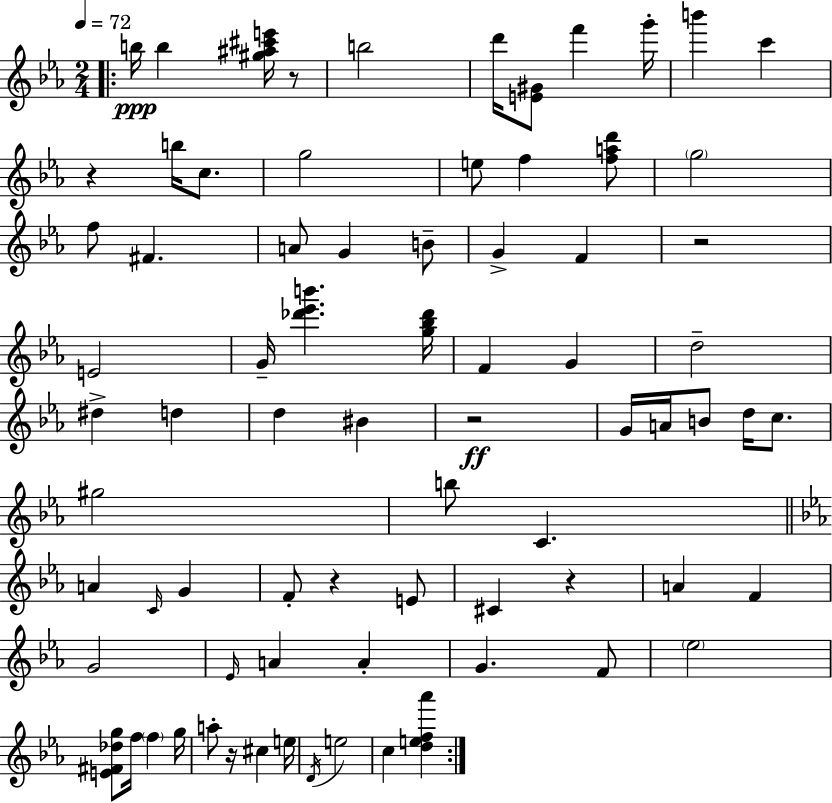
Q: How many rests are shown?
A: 7